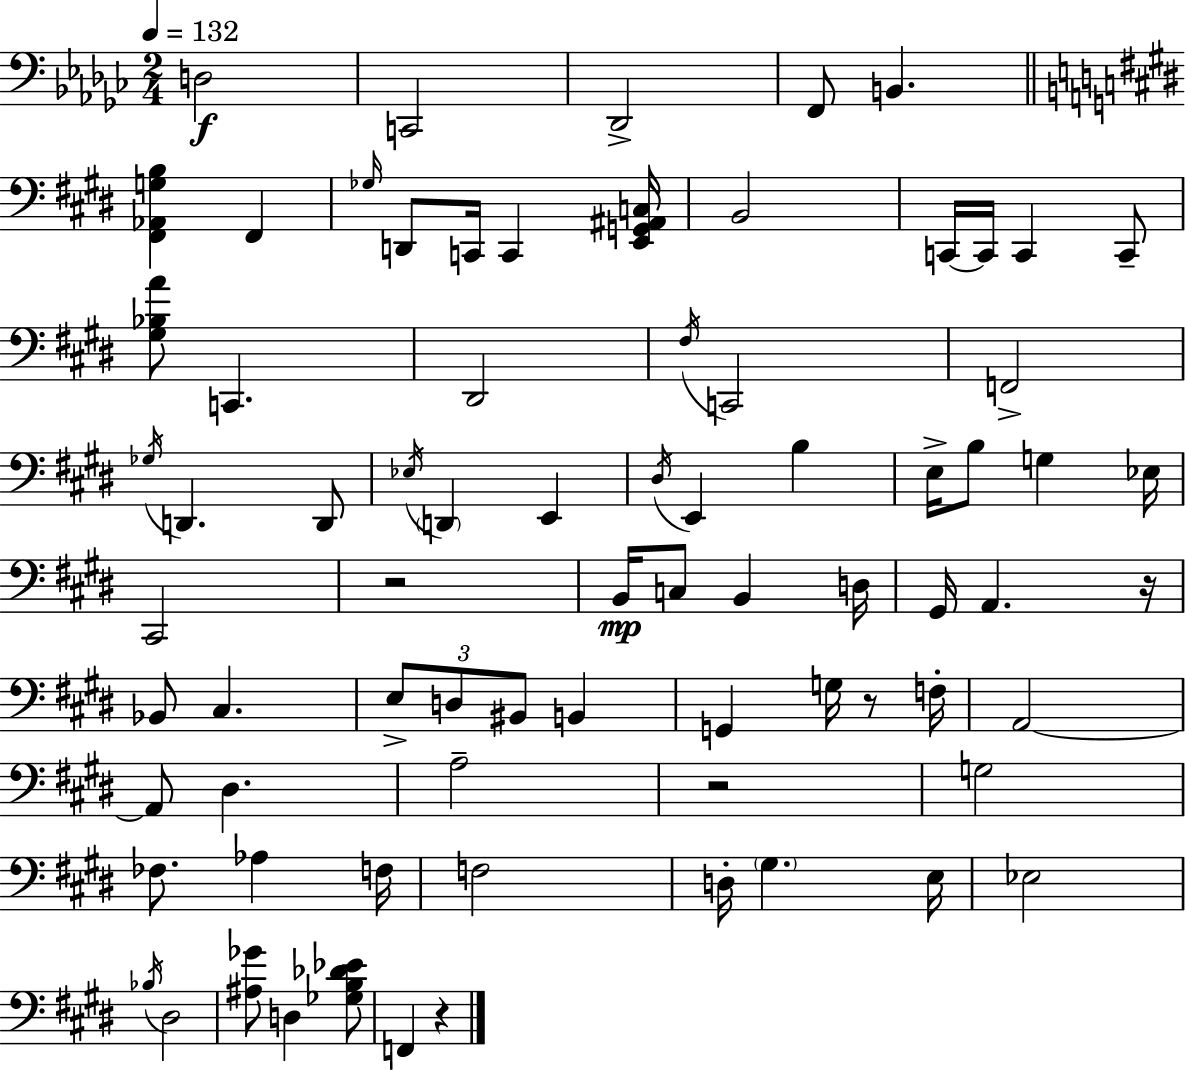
{
  \clef bass
  \numericTimeSignature
  \time 2/4
  \key ees \minor
  \tempo 4 = 132
  d2\f | c,2 | des,2-> | f,8 b,4. | \break \bar "||" \break \key e \major <fis, aes, g b>4 fis,4 | \grace { ges16 } d,8 c,16 c,4 <e, g, ais, c>16 | b,2 | c,16~ c,16 c,4 c,8-- | \break <gis bes a'>8 c,4. | dis,2 | \acciaccatura { fis16 } c,2 | f,2-> | \break \acciaccatura { ges16 } d,4. d,8 | \acciaccatura { ees16 } \parenthesize d,4 e,4 | \acciaccatura { dis16 } e,4 b4 | e16-> b8 g4 ees16 | \break cis,2 | r2 | b,16\mp c8 b,4 d16 | gis,16 a,4. r16 | \break bes,8 cis4. | \tuplet 3/2 { e8-> d8 bis,8 } b,4 | g,4 g16 r8 f16-. | a,2~ | \break a,8 dis4. | a2-- | r2 | g2 | \break fes8. aes4 f16 | f2 | d16-. \parenthesize gis4. e16 | ees2 | \break \acciaccatura { bes16 } dis2 | <ais ges'>8 d4 <ges b des' ees'>8 | f,4 r4 | \bar "|."
}